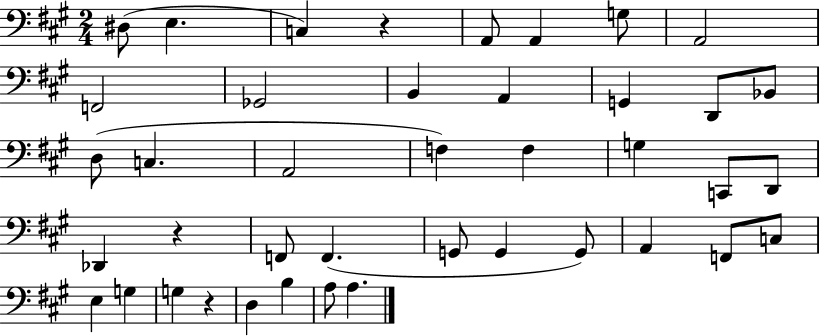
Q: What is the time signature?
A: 2/4